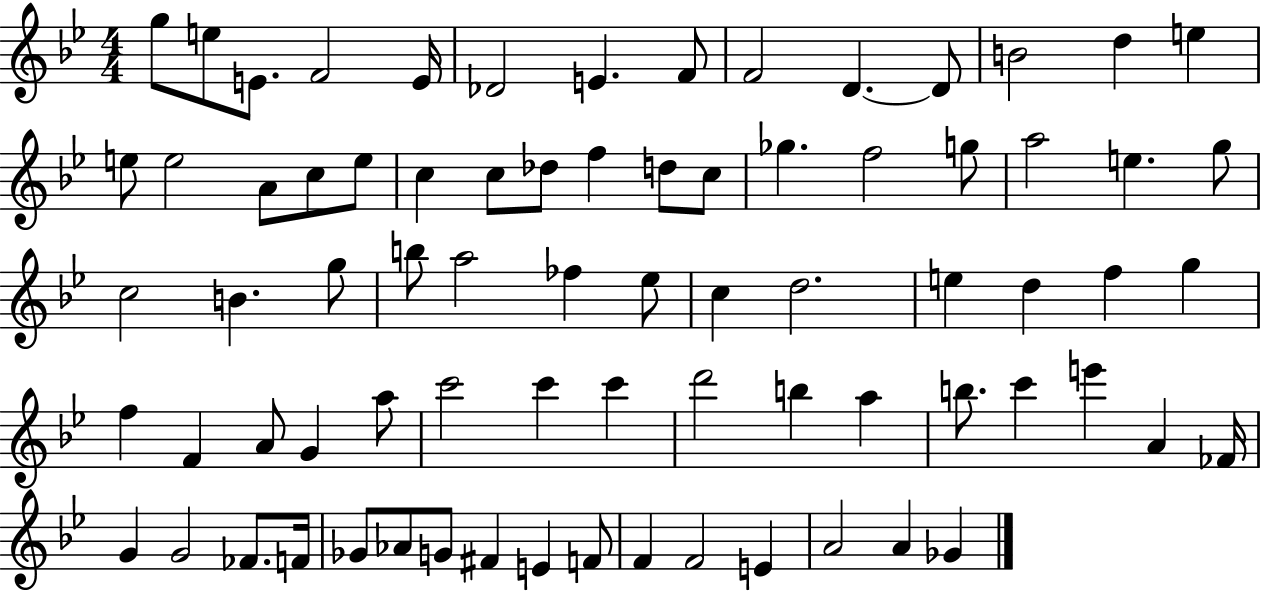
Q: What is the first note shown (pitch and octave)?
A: G5